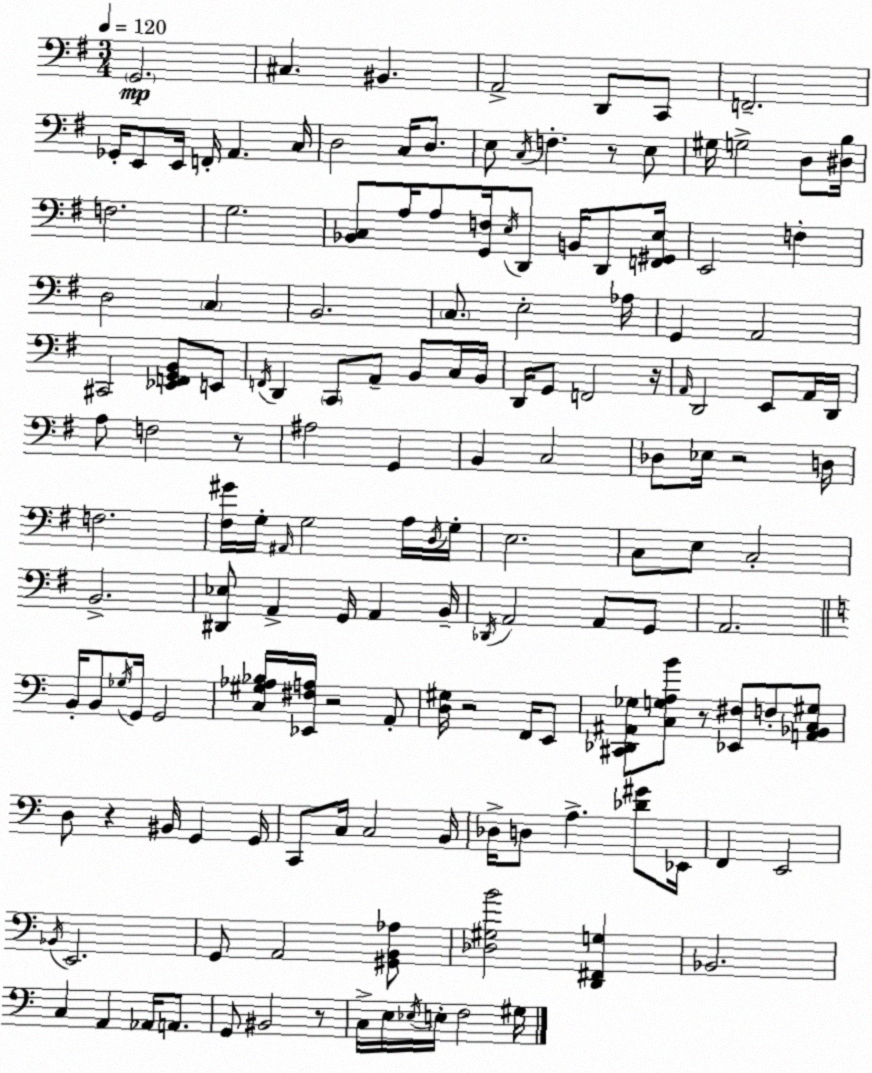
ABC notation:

X:1
T:
M:3/4
L:1/8
Q:1/4=120
K:G clef=bass
!mp!G,,6 | ^C,3 ^B,,3 | !accent!A,,4 D,, C,, | !tenuto!=F,,6 |
._G,,/2 E,, E,,/2 .=F,,/2 A,,3 C,/2 | D,4 C,/2 D,3/2 | E, {/C,/2} .=F,3 z E, | ^G,/2 !accent!=G,4 D, [^D,B,]/2 |
=F,6 | G,6 | [_B,,C,] A,/2 A, [G,,=F,]/2 {/E,/2} D,, =B,,/2 D,, [=F,,^G,,E,]/2 | E,,4 .=F,2 |
D,4 C,2 | B,,6 | C,3/2 .E,4 _A,/2 | G,,2 A,,4 |
^C,,4 [_E,,=F,,G,,B,,] =E,, | {/=F,,/2} D,,2 C,, !tenuto!A,, B,, C,/2 B,,/2 | D,,/2 G,, =F,,4 z/2 | {A,,/2} D,,4 E,, A,,/2 D,,/2 |
A, =F,4 z | ^A,4 G,,2 | B,,2 C,4 | _D, _E,/2 z4 =D,/2 |
=F,6 | [F,^G]/2 .=G,/2 {^A,,/2} =G,4 =A,/2 {/D,/2} .=G,/2 | E,6 | C, E, .C,4 |
!accent!B,,6 | [^D,,_E,] !accent!A,,2 G,,/2 A,,2 !tenuto!B,,/2 | {/_D,,/2} A,,4 A,, G,, | A,,6 ||
K:C clef=bass
.B,,/2 B,, {/_G,/2} =G,,/2 =G,,4 | [C,^G,_A,_B,]/2 [_E,,^F,=A,]/2 z4 .=A,, | [D,^G,]/2 z4 F,,/2 E,, | [^C,,_D,,^A,,_G,] [=C,=G,=A,B] z [_E,,^F,] .=F, [=A,,_B,,=C,^G,] |
D, z2 ^B,,/2 G,,2 G,,/2 | C,, C,/2 C,4 B,,/2 | !accent!_D,/2 =D, !accent!A,3 [_D^G] _E,,/2 | F,,2 E,,4 |
{/_B,,/2} E,,6 | G,, A,,4 [^G,,B,,_A,] | [_D,^G,B]4 [=D,,^F,,=G,]2 | _B,,6 |
C,2 A,,2 _A,,/2 =A,,3/2 | G,, ^B,,4 z | !accent!C,/2 E,/2 {/_E,/2} .=E,/2 F,4 ^G,/2 |]